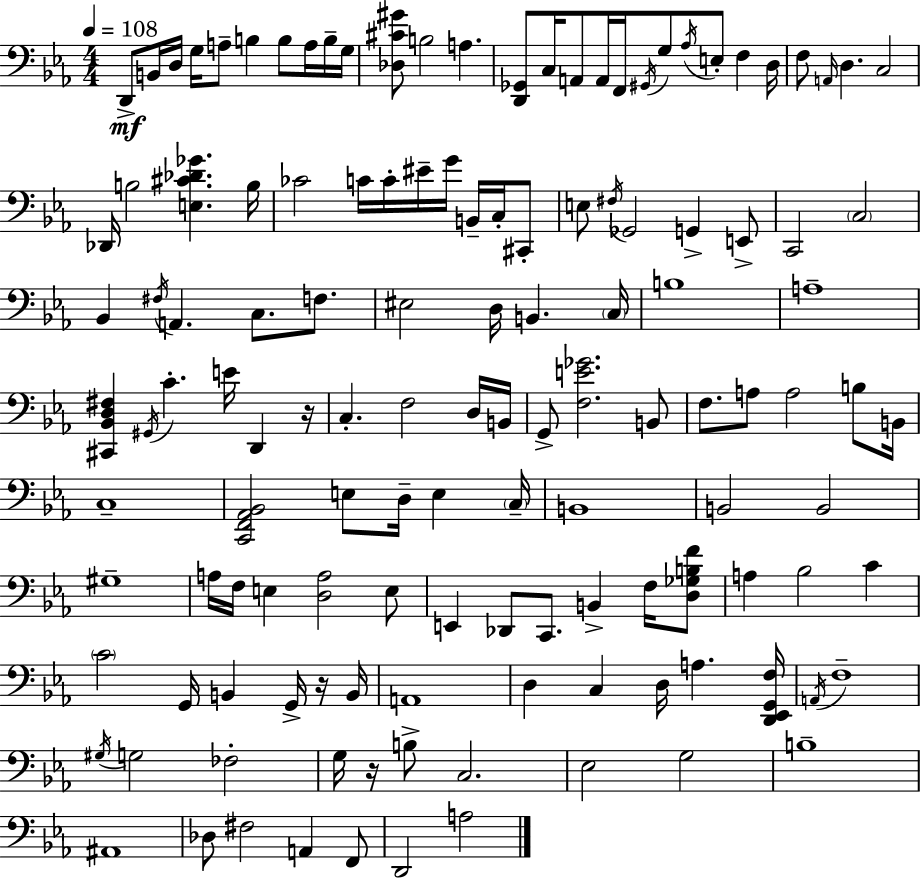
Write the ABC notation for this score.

X:1
T:
M:4/4
L:1/8
Q:1/4=108
K:Eb clef=bass
!mf!!accent!D,, =B,,/2 D,/2 G,/2 !tenuto!=A, =B,2 =B, =A,/2 !tenuto!=B,/2 G,/2 | [_D,^C^G] =B,4 =A,3 | [D,,_G,,] C,/2 =A,, =A,,/2 F,,/2 {/^G,,/2} =G, {/_A,/2} .=E, F,2 D,/2 | F, {=A,,/2} D,3 C,4 |
_D,,/2 =B,4 [=E,^C_D_G]3 =B,/2 | _C4 =C/2 .=C/2 !tenuto!^E/2 G/2 !tenuto!=B,,/2 .=C,/2 .^C,, | =E, {/^F,/2} _G,,4 !accent!=G,,2 !accent!=E,, | C,,4 C,4 |
B,,2 {/^F,/2} =A,,3 C,3/2 =F,3/2 | ^E,4 D,/2 =B,,3 C,/2 | =B,8 | !tenuto!=A,8 |
[^C,,B,,D,^F,]2 {/^G,,/2} .=C3 =E/2 D,,2 z/2 | .C,3 F,4 D,/2 =B,,/2 | !accent!G,, [F,=E_G]6 =B,, | F,3/2 =A, =A,4 =B, =B,,/2 |
!tenuto!C,8 | [C,,F,,A,,B,,]4 =E, !tenuto!D,/2 =E,2 !tenuto!C,/2 | =B,,8 | =B,,4 =B,,4 |
!tenuto!^G,8 | =A,/2 F,/2 =E,2 [D,=A,]4 =E, | =E,,2 _D,, C,,3/2 !accent!=B,,2 F,/2 [=D,_G,=B,F] | =A,2 B,4 C2 |
C4 G,,/2 =B,,2 !accent!G,,/2 z/2 =B,,/2 | =A,,8 | D,2 C,2 D,/2 =A,3 [D,,E,,G,,F,]/2 | {/=A,,/2} !tenuto!F,8 |
{/^G,/2} =G,4 ._F,4 | G,/2 z/2 !accent!=B, C,6 | E,4 G,4 | !tenuto!=B,8 |
^A,,8 | _D, ^F,4 =A,,2 =F,, | D,,4 =A,4 |]